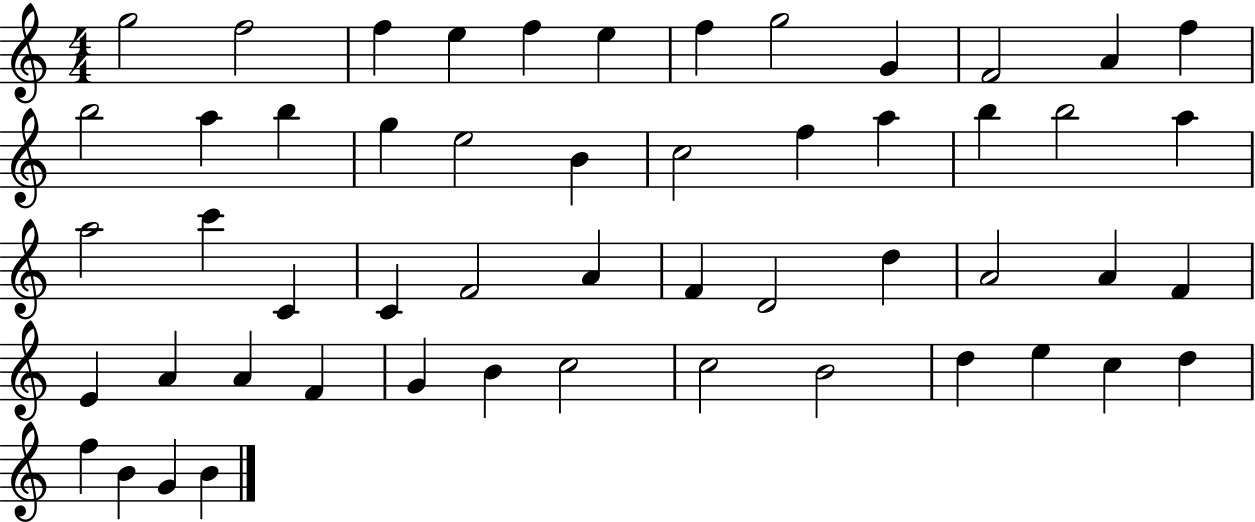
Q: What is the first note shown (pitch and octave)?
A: G5